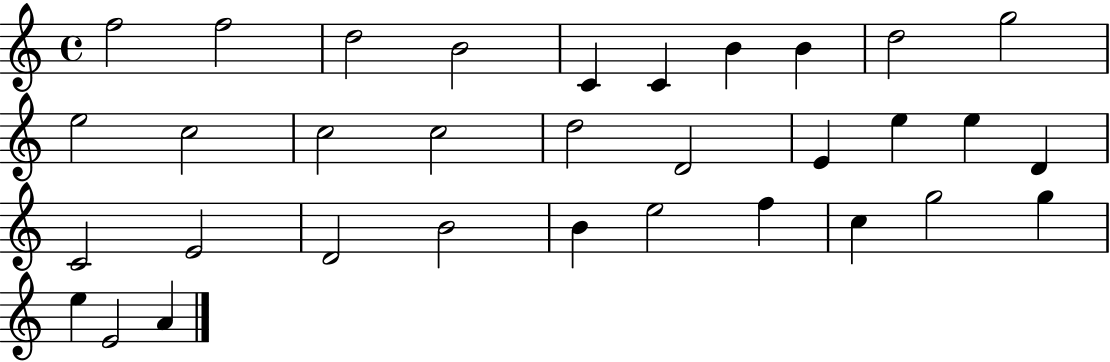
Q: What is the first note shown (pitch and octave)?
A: F5